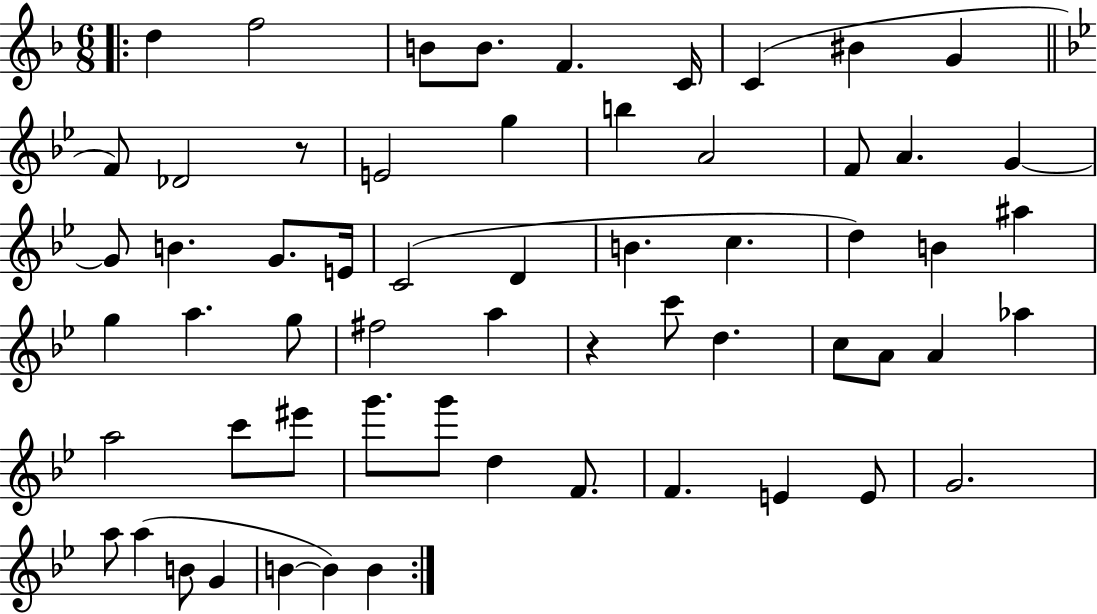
D5/q F5/h B4/e B4/e. F4/q. C4/s C4/q B#4/q G4/q F4/e Db4/h R/e E4/h G5/q B5/q A4/h F4/e A4/q. G4/q G4/e B4/q. G4/e. E4/s C4/h D4/q B4/q. C5/q. D5/q B4/q A#5/q G5/q A5/q. G5/e F#5/h A5/q R/q C6/e D5/q. C5/e A4/e A4/q Ab5/q A5/h C6/e E#6/e G6/e. G6/e D5/q F4/e. F4/q. E4/q E4/e G4/h. A5/e A5/q B4/e G4/q B4/q B4/q B4/q